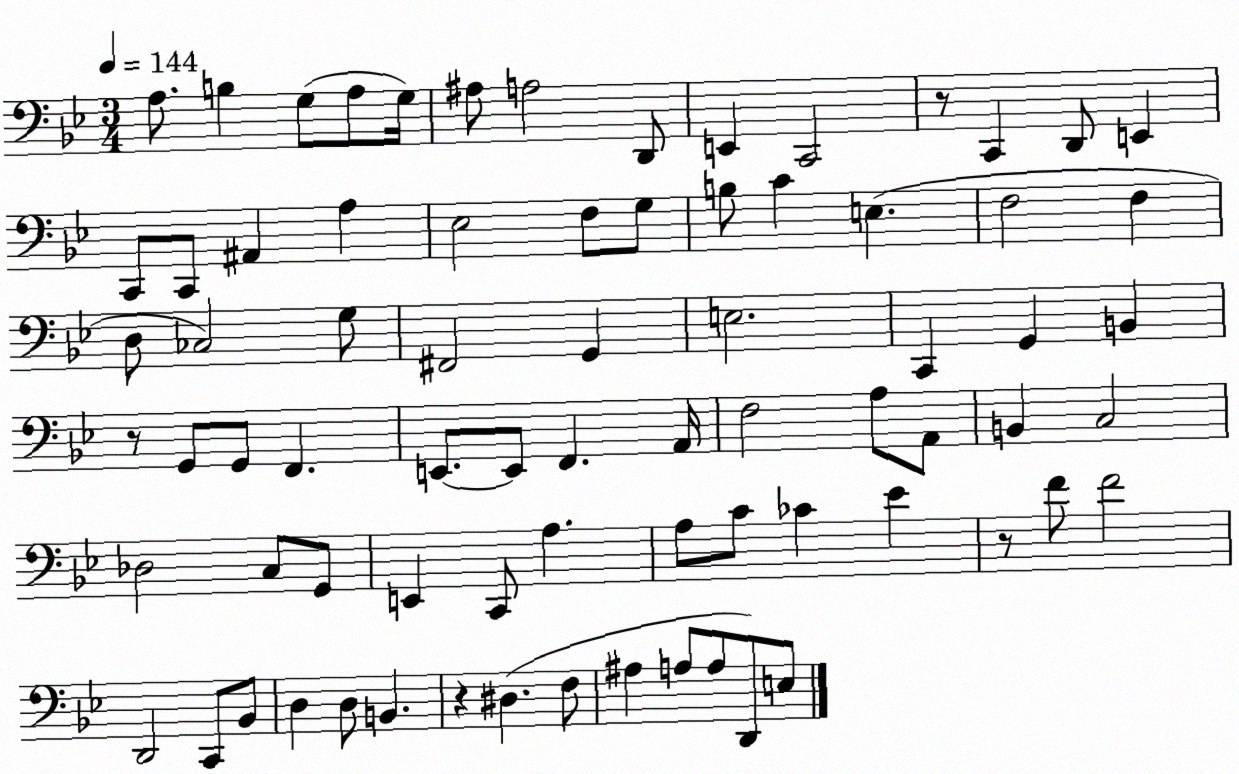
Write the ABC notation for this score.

X:1
T:
M:3/4
L:1/8
Q:1/4=144
K:Bb clef=bass
A,3/2 =B,2 (G, A, G,/2) | ^A, =A,4 D,, | =E,,2 C,,4 | z C,,2 D,, =E,,2 |
C,, C,, ^A,,2 =A,2 | E,4 F, G, | =B, C2 (=E,3 | F,4 F,2 |
D, _C,4) G, | ^F,,4 G,,2 | =E,6 | C,,2 G,,2 =B,,2 |
z G,, G,, F,,3 | =E,,3/2- =E,, F,,3 A,,/2 | F,4 A, A,, | =B,,2 C,4 |
_D,4 C, G,, | =E,,2 C,, A,3 | A, C _C2 E2 | z F F4 |
D,,4 C,, B,, | D,2 D, =B,,3 | z2 (^D,3 F, | ^A,2 =A, =A, D,,) =E, |]